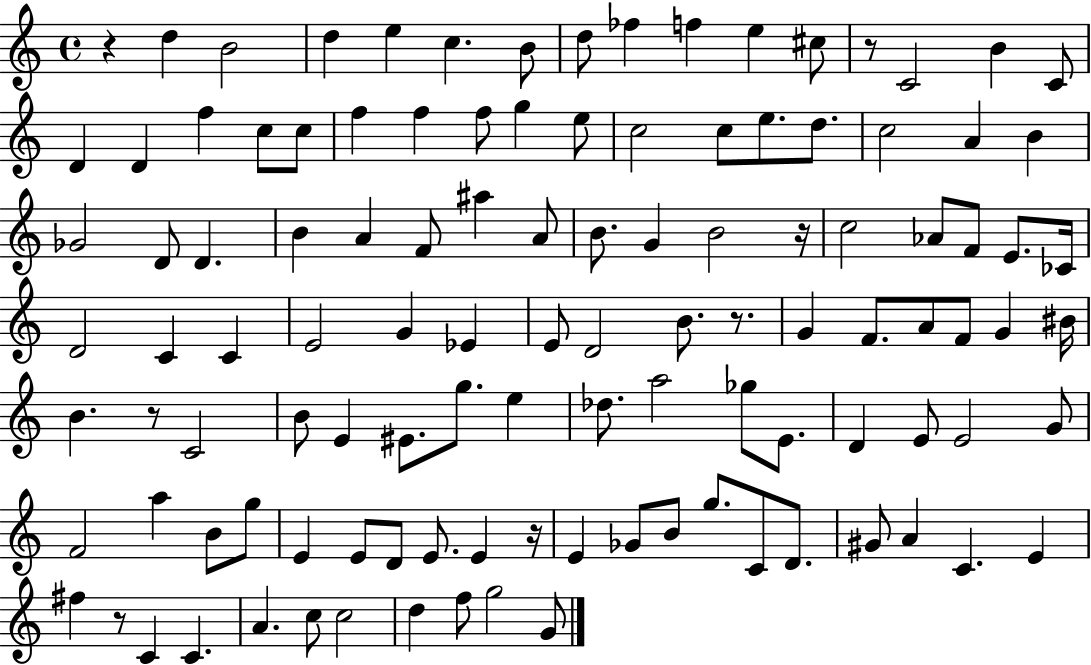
R/q D5/q B4/h D5/q E5/q C5/q. B4/e D5/e Fb5/q F5/q E5/q C#5/e R/e C4/h B4/q C4/e D4/q D4/q F5/q C5/e C5/e F5/q F5/q F5/e G5/q E5/e C5/h C5/e E5/e. D5/e. C5/h A4/q B4/q Gb4/h D4/e D4/q. B4/q A4/q F4/e A#5/q A4/e B4/e. G4/q B4/h R/s C5/h Ab4/e F4/e E4/e. Cb4/s D4/h C4/q C4/q E4/h G4/q Eb4/q E4/e D4/h B4/e. R/e. G4/q F4/e. A4/e F4/e G4/q B#4/s B4/q. R/e C4/h B4/e E4/q E#4/e. G5/e. E5/q Db5/e. A5/h Gb5/e E4/e. D4/q E4/e E4/h G4/e F4/h A5/q B4/e G5/e E4/q E4/e D4/e E4/e. E4/q R/s E4/q Gb4/e B4/e G5/e. C4/e D4/e. G#4/e A4/q C4/q. E4/q F#5/q R/e C4/q C4/q. A4/q. C5/e C5/h D5/q F5/e G5/h G4/e